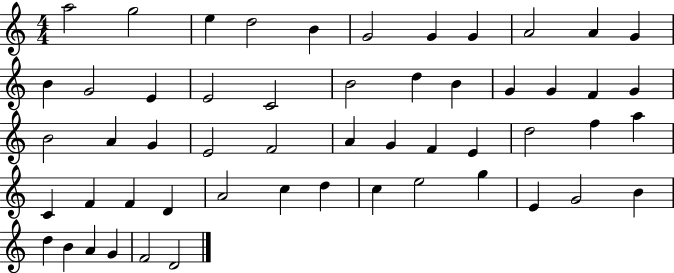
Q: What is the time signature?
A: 4/4